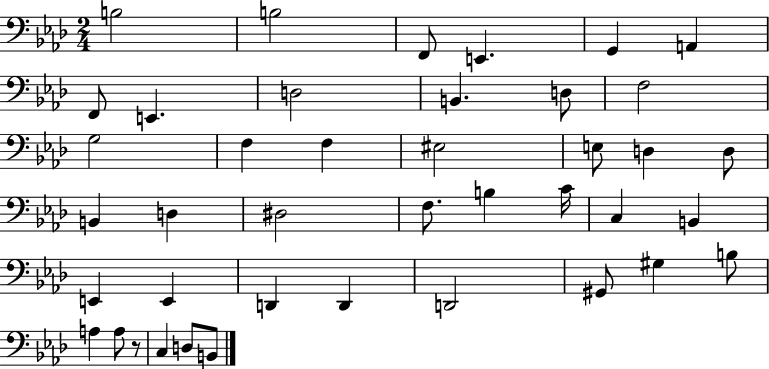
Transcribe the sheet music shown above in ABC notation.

X:1
T:
M:2/4
L:1/8
K:Ab clef=bass
=B,4 | =B,4 | F,, =E,,3 | G,,2 =A,,2 |
F,, =E,,3 | =D,4 | =B,,3 =D, | F,4 |
G,4 | F,2 F,2 | ^E,4 | =E, =D,2 =D, |
=B,,2 =D,2 | ^D,4 | F,3/2 =B,2 C/2 | C,2 =B,,2 |
=E,,2 =E,,2 | =D,,2 =D,,2 | =D,,4 | ^G,, ^G,2 =B, |
=A,2 =A, z | C,2 =D, =B,, |]